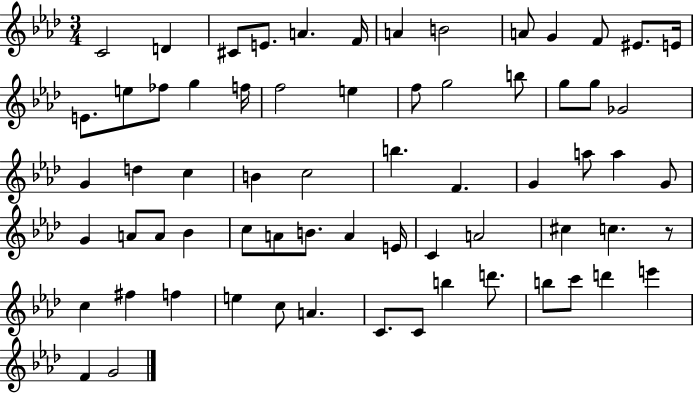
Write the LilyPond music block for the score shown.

{
  \clef treble
  \numericTimeSignature
  \time 3/4
  \key aes \major
  c'2 d'4 | cis'8 e'8. a'4. f'16 | a'4 b'2 | a'8 g'4 f'8 eis'8. e'16 | \break e'8. e''8 fes''8 g''4 f''16 | f''2 e''4 | f''8 g''2 b''8 | g''8 g''8 ges'2 | \break g'4 d''4 c''4 | b'4 c''2 | b''4. f'4. | g'4 a''8 a''4 g'8 | \break g'4 a'8 a'8 bes'4 | c''8 a'8 b'8. a'4 e'16 | c'4 a'2 | cis''4 c''4. r8 | \break c''4 fis''4 f''4 | e''4 c''8 a'4. | c'8. c'8 b''4 d'''8. | b''8 c'''8 d'''4 e'''4 | \break f'4 g'2 | \bar "|."
}